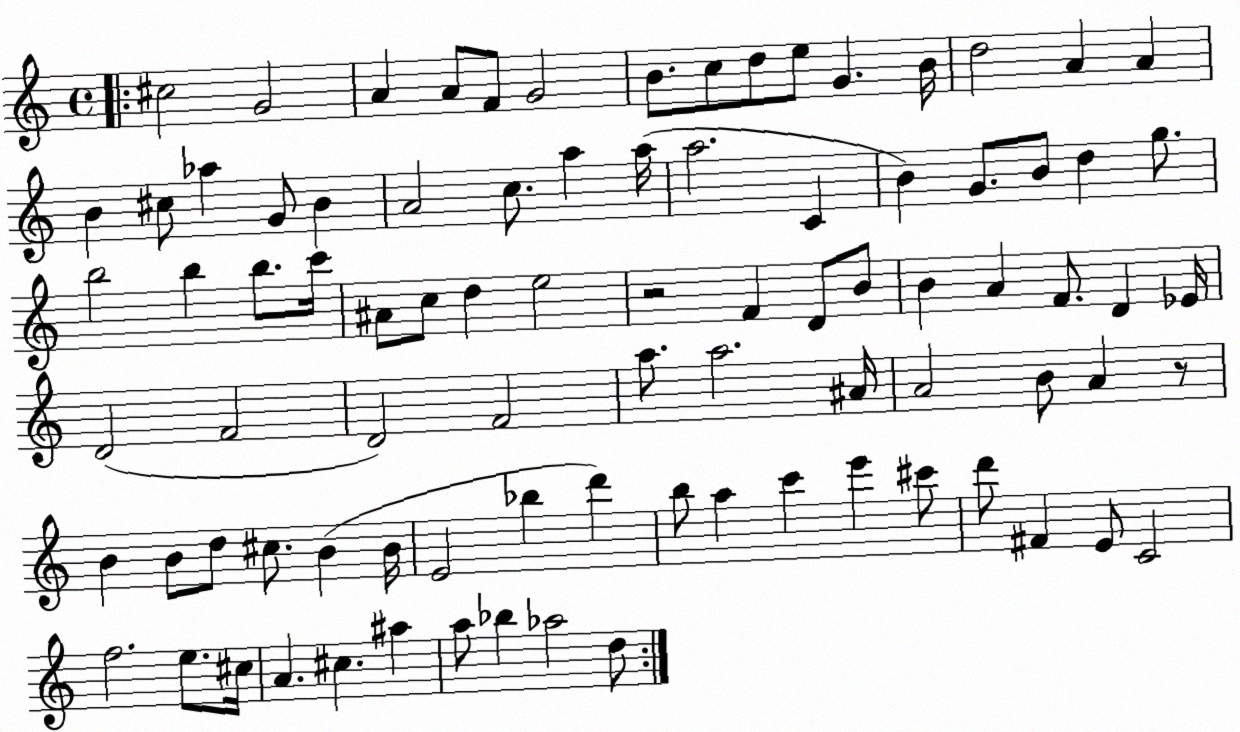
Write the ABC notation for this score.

X:1
T:
M:C
L:1/8
K:C
|: ^c4 G4 | A2 A F G4 | B3/2 c d e G3 B/2 | d4 A2 A2 |
B2 ^c _a2 G B2 | A4 c3/2 a2 (a/2 | a6 C2 | B2) G3/2 B d2 g3/2 |
b4 b2 b3/2 c'/2 | ^A c d2 e4 | z4 F2 D B | B2 A2 F3/2 D2 _E/2 |
(D4 F4 | D4) F4 | a3/2 a6 ^A/2 | A4 B A2 z |
B2 B d ^c3/2 (B2 B/2 | E4 _b2 d'2) | b a2 c'2 e'2 ^c' | d' ^F2 E C4 |
f6 e3/2 ^c/2 | A3 ^c3 ^a2 | a _b2 _a4 d :|